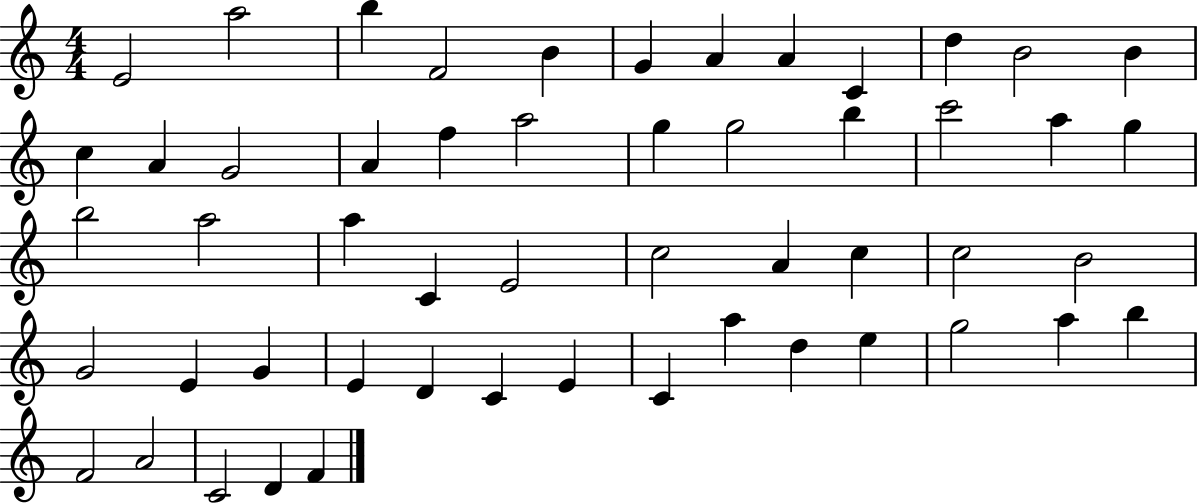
E4/h A5/h B5/q F4/h B4/q G4/q A4/q A4/q C4/q D5/q B4/h B4/q C5/q A4/q G4/h A4/q F5/q A5/h G5/q G5/h B5/q C6/h A5/q G5/q B5/h A5/h A5/q C4/q E4/h C5/h A4/q C5/q C5/h B4/h G4/h E4/q G4/q E4/q D4/q C4/q E4/q C4/q A5/q D5/q E5/q G5/h A5/q B5/q F4/h A4/h C4/h D4/q F4/q